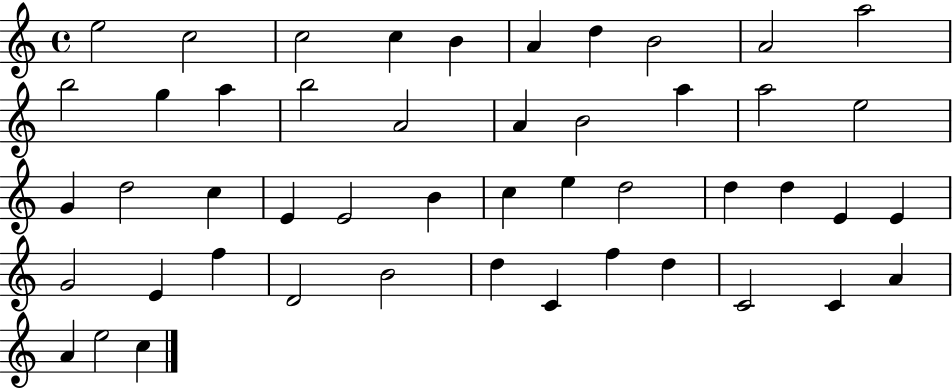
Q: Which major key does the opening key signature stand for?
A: C major